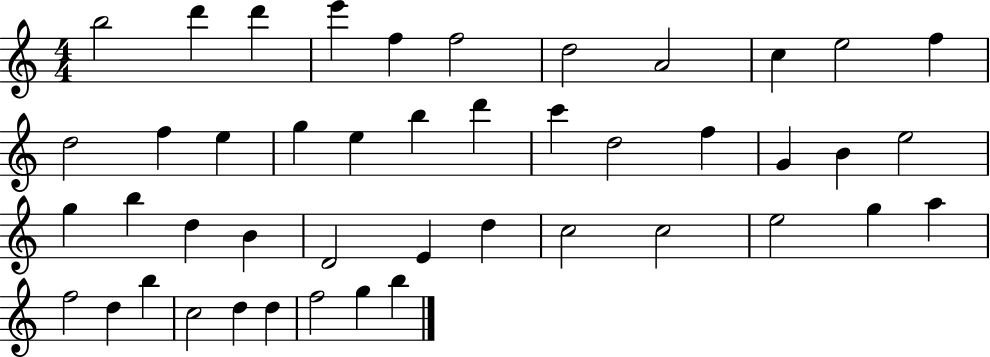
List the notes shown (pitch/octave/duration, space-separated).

B5/h D6/q D6/q E6/q F5/q F5/h D5/h A4/h C5/q E5/h F5/q D5/h F5/q E5/q G5/q E5/q B5/q D6/q C6/q D5/h F5/q G4/q B4/q E5/h G5/q B5/q D5/q B4/q D4/h E4/q D5/q C5/h C5/h E5/h G5/q A5/q F5/h D5/q B5/q C5/h D5/q D5/q F5/h G5/q B5/q